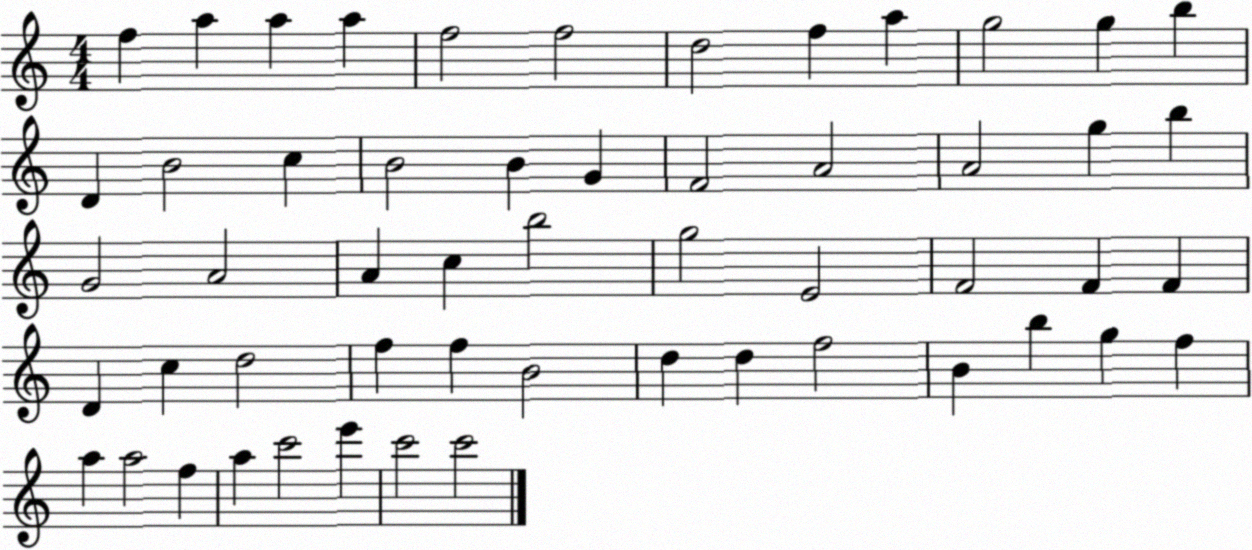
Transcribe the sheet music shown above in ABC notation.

X:1
T:
M:4/4
L:1/8
K:C
f2 a2 a2 a2 | f4 f4 | d4 f2 a2 | g4 g2 b2 |
D2 B4 c2 | B4 B2 G2 | F4 A4 | A4 g2 b2 |
G4 A4 | A2 c2 b4 | g4 E4 | F4 F2 F2 |
D2 c2 d4 | f2 f2 B4 | d2 d2 f4 | B2 b2 g2 f2 |
a2 a4 f2 | a2 c'4 e'2 | c'4 c'4 |]